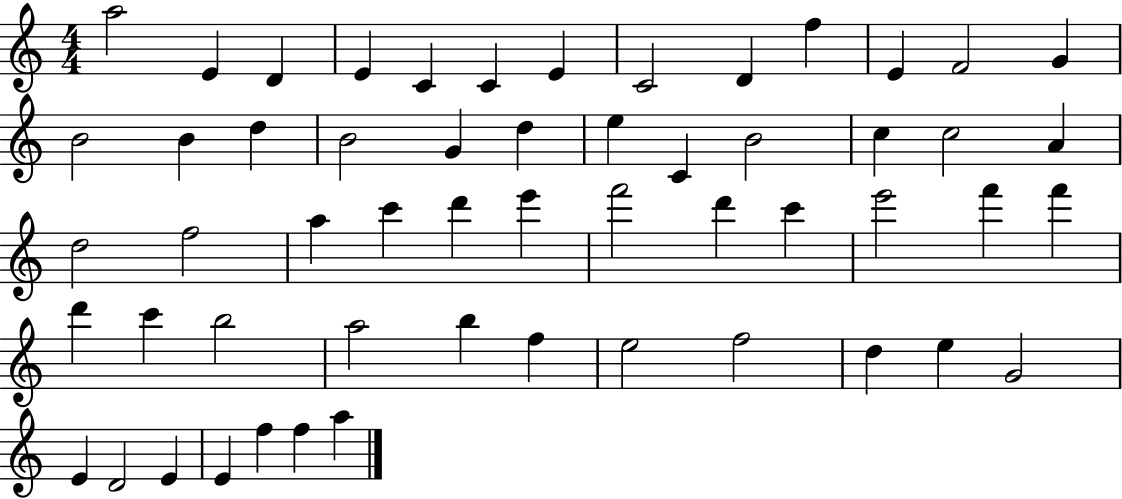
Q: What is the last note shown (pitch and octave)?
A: A5